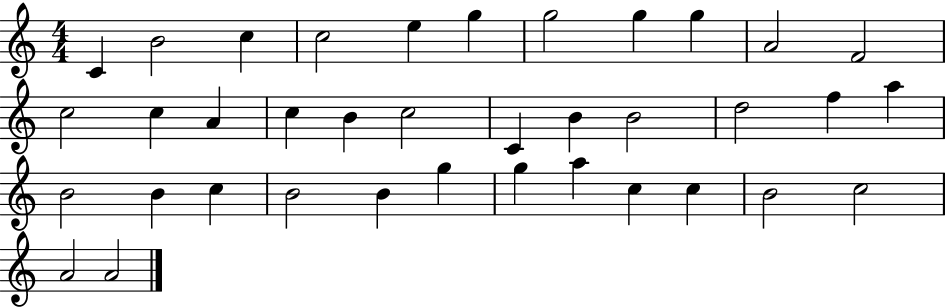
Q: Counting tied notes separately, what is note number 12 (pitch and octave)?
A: C5